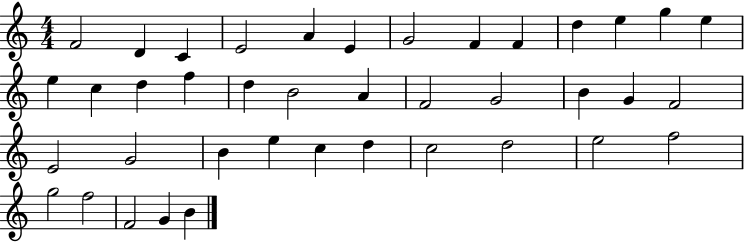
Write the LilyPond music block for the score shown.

{
  \clef treble
  \numericTimeSignature
  \time 4/4
  \key c \major
  f'2 d'4 c'4 | e'2 a'4 e'4 | g'2 f'4 f'4 | d''4 e''4 g''4 e''4 | \break e''4 c''4 d''4 f''4 | d''4 b'2 a'4 | f'2 g'2 | b'4 g'4 f'2 | \break e'2 g'2 | b'4 e''4 c''4 d''4 | c''2 d''2 | e''2 f''2 | \break g''2 f''2 | f'2 g'4 b'4 | \bar "|."
}